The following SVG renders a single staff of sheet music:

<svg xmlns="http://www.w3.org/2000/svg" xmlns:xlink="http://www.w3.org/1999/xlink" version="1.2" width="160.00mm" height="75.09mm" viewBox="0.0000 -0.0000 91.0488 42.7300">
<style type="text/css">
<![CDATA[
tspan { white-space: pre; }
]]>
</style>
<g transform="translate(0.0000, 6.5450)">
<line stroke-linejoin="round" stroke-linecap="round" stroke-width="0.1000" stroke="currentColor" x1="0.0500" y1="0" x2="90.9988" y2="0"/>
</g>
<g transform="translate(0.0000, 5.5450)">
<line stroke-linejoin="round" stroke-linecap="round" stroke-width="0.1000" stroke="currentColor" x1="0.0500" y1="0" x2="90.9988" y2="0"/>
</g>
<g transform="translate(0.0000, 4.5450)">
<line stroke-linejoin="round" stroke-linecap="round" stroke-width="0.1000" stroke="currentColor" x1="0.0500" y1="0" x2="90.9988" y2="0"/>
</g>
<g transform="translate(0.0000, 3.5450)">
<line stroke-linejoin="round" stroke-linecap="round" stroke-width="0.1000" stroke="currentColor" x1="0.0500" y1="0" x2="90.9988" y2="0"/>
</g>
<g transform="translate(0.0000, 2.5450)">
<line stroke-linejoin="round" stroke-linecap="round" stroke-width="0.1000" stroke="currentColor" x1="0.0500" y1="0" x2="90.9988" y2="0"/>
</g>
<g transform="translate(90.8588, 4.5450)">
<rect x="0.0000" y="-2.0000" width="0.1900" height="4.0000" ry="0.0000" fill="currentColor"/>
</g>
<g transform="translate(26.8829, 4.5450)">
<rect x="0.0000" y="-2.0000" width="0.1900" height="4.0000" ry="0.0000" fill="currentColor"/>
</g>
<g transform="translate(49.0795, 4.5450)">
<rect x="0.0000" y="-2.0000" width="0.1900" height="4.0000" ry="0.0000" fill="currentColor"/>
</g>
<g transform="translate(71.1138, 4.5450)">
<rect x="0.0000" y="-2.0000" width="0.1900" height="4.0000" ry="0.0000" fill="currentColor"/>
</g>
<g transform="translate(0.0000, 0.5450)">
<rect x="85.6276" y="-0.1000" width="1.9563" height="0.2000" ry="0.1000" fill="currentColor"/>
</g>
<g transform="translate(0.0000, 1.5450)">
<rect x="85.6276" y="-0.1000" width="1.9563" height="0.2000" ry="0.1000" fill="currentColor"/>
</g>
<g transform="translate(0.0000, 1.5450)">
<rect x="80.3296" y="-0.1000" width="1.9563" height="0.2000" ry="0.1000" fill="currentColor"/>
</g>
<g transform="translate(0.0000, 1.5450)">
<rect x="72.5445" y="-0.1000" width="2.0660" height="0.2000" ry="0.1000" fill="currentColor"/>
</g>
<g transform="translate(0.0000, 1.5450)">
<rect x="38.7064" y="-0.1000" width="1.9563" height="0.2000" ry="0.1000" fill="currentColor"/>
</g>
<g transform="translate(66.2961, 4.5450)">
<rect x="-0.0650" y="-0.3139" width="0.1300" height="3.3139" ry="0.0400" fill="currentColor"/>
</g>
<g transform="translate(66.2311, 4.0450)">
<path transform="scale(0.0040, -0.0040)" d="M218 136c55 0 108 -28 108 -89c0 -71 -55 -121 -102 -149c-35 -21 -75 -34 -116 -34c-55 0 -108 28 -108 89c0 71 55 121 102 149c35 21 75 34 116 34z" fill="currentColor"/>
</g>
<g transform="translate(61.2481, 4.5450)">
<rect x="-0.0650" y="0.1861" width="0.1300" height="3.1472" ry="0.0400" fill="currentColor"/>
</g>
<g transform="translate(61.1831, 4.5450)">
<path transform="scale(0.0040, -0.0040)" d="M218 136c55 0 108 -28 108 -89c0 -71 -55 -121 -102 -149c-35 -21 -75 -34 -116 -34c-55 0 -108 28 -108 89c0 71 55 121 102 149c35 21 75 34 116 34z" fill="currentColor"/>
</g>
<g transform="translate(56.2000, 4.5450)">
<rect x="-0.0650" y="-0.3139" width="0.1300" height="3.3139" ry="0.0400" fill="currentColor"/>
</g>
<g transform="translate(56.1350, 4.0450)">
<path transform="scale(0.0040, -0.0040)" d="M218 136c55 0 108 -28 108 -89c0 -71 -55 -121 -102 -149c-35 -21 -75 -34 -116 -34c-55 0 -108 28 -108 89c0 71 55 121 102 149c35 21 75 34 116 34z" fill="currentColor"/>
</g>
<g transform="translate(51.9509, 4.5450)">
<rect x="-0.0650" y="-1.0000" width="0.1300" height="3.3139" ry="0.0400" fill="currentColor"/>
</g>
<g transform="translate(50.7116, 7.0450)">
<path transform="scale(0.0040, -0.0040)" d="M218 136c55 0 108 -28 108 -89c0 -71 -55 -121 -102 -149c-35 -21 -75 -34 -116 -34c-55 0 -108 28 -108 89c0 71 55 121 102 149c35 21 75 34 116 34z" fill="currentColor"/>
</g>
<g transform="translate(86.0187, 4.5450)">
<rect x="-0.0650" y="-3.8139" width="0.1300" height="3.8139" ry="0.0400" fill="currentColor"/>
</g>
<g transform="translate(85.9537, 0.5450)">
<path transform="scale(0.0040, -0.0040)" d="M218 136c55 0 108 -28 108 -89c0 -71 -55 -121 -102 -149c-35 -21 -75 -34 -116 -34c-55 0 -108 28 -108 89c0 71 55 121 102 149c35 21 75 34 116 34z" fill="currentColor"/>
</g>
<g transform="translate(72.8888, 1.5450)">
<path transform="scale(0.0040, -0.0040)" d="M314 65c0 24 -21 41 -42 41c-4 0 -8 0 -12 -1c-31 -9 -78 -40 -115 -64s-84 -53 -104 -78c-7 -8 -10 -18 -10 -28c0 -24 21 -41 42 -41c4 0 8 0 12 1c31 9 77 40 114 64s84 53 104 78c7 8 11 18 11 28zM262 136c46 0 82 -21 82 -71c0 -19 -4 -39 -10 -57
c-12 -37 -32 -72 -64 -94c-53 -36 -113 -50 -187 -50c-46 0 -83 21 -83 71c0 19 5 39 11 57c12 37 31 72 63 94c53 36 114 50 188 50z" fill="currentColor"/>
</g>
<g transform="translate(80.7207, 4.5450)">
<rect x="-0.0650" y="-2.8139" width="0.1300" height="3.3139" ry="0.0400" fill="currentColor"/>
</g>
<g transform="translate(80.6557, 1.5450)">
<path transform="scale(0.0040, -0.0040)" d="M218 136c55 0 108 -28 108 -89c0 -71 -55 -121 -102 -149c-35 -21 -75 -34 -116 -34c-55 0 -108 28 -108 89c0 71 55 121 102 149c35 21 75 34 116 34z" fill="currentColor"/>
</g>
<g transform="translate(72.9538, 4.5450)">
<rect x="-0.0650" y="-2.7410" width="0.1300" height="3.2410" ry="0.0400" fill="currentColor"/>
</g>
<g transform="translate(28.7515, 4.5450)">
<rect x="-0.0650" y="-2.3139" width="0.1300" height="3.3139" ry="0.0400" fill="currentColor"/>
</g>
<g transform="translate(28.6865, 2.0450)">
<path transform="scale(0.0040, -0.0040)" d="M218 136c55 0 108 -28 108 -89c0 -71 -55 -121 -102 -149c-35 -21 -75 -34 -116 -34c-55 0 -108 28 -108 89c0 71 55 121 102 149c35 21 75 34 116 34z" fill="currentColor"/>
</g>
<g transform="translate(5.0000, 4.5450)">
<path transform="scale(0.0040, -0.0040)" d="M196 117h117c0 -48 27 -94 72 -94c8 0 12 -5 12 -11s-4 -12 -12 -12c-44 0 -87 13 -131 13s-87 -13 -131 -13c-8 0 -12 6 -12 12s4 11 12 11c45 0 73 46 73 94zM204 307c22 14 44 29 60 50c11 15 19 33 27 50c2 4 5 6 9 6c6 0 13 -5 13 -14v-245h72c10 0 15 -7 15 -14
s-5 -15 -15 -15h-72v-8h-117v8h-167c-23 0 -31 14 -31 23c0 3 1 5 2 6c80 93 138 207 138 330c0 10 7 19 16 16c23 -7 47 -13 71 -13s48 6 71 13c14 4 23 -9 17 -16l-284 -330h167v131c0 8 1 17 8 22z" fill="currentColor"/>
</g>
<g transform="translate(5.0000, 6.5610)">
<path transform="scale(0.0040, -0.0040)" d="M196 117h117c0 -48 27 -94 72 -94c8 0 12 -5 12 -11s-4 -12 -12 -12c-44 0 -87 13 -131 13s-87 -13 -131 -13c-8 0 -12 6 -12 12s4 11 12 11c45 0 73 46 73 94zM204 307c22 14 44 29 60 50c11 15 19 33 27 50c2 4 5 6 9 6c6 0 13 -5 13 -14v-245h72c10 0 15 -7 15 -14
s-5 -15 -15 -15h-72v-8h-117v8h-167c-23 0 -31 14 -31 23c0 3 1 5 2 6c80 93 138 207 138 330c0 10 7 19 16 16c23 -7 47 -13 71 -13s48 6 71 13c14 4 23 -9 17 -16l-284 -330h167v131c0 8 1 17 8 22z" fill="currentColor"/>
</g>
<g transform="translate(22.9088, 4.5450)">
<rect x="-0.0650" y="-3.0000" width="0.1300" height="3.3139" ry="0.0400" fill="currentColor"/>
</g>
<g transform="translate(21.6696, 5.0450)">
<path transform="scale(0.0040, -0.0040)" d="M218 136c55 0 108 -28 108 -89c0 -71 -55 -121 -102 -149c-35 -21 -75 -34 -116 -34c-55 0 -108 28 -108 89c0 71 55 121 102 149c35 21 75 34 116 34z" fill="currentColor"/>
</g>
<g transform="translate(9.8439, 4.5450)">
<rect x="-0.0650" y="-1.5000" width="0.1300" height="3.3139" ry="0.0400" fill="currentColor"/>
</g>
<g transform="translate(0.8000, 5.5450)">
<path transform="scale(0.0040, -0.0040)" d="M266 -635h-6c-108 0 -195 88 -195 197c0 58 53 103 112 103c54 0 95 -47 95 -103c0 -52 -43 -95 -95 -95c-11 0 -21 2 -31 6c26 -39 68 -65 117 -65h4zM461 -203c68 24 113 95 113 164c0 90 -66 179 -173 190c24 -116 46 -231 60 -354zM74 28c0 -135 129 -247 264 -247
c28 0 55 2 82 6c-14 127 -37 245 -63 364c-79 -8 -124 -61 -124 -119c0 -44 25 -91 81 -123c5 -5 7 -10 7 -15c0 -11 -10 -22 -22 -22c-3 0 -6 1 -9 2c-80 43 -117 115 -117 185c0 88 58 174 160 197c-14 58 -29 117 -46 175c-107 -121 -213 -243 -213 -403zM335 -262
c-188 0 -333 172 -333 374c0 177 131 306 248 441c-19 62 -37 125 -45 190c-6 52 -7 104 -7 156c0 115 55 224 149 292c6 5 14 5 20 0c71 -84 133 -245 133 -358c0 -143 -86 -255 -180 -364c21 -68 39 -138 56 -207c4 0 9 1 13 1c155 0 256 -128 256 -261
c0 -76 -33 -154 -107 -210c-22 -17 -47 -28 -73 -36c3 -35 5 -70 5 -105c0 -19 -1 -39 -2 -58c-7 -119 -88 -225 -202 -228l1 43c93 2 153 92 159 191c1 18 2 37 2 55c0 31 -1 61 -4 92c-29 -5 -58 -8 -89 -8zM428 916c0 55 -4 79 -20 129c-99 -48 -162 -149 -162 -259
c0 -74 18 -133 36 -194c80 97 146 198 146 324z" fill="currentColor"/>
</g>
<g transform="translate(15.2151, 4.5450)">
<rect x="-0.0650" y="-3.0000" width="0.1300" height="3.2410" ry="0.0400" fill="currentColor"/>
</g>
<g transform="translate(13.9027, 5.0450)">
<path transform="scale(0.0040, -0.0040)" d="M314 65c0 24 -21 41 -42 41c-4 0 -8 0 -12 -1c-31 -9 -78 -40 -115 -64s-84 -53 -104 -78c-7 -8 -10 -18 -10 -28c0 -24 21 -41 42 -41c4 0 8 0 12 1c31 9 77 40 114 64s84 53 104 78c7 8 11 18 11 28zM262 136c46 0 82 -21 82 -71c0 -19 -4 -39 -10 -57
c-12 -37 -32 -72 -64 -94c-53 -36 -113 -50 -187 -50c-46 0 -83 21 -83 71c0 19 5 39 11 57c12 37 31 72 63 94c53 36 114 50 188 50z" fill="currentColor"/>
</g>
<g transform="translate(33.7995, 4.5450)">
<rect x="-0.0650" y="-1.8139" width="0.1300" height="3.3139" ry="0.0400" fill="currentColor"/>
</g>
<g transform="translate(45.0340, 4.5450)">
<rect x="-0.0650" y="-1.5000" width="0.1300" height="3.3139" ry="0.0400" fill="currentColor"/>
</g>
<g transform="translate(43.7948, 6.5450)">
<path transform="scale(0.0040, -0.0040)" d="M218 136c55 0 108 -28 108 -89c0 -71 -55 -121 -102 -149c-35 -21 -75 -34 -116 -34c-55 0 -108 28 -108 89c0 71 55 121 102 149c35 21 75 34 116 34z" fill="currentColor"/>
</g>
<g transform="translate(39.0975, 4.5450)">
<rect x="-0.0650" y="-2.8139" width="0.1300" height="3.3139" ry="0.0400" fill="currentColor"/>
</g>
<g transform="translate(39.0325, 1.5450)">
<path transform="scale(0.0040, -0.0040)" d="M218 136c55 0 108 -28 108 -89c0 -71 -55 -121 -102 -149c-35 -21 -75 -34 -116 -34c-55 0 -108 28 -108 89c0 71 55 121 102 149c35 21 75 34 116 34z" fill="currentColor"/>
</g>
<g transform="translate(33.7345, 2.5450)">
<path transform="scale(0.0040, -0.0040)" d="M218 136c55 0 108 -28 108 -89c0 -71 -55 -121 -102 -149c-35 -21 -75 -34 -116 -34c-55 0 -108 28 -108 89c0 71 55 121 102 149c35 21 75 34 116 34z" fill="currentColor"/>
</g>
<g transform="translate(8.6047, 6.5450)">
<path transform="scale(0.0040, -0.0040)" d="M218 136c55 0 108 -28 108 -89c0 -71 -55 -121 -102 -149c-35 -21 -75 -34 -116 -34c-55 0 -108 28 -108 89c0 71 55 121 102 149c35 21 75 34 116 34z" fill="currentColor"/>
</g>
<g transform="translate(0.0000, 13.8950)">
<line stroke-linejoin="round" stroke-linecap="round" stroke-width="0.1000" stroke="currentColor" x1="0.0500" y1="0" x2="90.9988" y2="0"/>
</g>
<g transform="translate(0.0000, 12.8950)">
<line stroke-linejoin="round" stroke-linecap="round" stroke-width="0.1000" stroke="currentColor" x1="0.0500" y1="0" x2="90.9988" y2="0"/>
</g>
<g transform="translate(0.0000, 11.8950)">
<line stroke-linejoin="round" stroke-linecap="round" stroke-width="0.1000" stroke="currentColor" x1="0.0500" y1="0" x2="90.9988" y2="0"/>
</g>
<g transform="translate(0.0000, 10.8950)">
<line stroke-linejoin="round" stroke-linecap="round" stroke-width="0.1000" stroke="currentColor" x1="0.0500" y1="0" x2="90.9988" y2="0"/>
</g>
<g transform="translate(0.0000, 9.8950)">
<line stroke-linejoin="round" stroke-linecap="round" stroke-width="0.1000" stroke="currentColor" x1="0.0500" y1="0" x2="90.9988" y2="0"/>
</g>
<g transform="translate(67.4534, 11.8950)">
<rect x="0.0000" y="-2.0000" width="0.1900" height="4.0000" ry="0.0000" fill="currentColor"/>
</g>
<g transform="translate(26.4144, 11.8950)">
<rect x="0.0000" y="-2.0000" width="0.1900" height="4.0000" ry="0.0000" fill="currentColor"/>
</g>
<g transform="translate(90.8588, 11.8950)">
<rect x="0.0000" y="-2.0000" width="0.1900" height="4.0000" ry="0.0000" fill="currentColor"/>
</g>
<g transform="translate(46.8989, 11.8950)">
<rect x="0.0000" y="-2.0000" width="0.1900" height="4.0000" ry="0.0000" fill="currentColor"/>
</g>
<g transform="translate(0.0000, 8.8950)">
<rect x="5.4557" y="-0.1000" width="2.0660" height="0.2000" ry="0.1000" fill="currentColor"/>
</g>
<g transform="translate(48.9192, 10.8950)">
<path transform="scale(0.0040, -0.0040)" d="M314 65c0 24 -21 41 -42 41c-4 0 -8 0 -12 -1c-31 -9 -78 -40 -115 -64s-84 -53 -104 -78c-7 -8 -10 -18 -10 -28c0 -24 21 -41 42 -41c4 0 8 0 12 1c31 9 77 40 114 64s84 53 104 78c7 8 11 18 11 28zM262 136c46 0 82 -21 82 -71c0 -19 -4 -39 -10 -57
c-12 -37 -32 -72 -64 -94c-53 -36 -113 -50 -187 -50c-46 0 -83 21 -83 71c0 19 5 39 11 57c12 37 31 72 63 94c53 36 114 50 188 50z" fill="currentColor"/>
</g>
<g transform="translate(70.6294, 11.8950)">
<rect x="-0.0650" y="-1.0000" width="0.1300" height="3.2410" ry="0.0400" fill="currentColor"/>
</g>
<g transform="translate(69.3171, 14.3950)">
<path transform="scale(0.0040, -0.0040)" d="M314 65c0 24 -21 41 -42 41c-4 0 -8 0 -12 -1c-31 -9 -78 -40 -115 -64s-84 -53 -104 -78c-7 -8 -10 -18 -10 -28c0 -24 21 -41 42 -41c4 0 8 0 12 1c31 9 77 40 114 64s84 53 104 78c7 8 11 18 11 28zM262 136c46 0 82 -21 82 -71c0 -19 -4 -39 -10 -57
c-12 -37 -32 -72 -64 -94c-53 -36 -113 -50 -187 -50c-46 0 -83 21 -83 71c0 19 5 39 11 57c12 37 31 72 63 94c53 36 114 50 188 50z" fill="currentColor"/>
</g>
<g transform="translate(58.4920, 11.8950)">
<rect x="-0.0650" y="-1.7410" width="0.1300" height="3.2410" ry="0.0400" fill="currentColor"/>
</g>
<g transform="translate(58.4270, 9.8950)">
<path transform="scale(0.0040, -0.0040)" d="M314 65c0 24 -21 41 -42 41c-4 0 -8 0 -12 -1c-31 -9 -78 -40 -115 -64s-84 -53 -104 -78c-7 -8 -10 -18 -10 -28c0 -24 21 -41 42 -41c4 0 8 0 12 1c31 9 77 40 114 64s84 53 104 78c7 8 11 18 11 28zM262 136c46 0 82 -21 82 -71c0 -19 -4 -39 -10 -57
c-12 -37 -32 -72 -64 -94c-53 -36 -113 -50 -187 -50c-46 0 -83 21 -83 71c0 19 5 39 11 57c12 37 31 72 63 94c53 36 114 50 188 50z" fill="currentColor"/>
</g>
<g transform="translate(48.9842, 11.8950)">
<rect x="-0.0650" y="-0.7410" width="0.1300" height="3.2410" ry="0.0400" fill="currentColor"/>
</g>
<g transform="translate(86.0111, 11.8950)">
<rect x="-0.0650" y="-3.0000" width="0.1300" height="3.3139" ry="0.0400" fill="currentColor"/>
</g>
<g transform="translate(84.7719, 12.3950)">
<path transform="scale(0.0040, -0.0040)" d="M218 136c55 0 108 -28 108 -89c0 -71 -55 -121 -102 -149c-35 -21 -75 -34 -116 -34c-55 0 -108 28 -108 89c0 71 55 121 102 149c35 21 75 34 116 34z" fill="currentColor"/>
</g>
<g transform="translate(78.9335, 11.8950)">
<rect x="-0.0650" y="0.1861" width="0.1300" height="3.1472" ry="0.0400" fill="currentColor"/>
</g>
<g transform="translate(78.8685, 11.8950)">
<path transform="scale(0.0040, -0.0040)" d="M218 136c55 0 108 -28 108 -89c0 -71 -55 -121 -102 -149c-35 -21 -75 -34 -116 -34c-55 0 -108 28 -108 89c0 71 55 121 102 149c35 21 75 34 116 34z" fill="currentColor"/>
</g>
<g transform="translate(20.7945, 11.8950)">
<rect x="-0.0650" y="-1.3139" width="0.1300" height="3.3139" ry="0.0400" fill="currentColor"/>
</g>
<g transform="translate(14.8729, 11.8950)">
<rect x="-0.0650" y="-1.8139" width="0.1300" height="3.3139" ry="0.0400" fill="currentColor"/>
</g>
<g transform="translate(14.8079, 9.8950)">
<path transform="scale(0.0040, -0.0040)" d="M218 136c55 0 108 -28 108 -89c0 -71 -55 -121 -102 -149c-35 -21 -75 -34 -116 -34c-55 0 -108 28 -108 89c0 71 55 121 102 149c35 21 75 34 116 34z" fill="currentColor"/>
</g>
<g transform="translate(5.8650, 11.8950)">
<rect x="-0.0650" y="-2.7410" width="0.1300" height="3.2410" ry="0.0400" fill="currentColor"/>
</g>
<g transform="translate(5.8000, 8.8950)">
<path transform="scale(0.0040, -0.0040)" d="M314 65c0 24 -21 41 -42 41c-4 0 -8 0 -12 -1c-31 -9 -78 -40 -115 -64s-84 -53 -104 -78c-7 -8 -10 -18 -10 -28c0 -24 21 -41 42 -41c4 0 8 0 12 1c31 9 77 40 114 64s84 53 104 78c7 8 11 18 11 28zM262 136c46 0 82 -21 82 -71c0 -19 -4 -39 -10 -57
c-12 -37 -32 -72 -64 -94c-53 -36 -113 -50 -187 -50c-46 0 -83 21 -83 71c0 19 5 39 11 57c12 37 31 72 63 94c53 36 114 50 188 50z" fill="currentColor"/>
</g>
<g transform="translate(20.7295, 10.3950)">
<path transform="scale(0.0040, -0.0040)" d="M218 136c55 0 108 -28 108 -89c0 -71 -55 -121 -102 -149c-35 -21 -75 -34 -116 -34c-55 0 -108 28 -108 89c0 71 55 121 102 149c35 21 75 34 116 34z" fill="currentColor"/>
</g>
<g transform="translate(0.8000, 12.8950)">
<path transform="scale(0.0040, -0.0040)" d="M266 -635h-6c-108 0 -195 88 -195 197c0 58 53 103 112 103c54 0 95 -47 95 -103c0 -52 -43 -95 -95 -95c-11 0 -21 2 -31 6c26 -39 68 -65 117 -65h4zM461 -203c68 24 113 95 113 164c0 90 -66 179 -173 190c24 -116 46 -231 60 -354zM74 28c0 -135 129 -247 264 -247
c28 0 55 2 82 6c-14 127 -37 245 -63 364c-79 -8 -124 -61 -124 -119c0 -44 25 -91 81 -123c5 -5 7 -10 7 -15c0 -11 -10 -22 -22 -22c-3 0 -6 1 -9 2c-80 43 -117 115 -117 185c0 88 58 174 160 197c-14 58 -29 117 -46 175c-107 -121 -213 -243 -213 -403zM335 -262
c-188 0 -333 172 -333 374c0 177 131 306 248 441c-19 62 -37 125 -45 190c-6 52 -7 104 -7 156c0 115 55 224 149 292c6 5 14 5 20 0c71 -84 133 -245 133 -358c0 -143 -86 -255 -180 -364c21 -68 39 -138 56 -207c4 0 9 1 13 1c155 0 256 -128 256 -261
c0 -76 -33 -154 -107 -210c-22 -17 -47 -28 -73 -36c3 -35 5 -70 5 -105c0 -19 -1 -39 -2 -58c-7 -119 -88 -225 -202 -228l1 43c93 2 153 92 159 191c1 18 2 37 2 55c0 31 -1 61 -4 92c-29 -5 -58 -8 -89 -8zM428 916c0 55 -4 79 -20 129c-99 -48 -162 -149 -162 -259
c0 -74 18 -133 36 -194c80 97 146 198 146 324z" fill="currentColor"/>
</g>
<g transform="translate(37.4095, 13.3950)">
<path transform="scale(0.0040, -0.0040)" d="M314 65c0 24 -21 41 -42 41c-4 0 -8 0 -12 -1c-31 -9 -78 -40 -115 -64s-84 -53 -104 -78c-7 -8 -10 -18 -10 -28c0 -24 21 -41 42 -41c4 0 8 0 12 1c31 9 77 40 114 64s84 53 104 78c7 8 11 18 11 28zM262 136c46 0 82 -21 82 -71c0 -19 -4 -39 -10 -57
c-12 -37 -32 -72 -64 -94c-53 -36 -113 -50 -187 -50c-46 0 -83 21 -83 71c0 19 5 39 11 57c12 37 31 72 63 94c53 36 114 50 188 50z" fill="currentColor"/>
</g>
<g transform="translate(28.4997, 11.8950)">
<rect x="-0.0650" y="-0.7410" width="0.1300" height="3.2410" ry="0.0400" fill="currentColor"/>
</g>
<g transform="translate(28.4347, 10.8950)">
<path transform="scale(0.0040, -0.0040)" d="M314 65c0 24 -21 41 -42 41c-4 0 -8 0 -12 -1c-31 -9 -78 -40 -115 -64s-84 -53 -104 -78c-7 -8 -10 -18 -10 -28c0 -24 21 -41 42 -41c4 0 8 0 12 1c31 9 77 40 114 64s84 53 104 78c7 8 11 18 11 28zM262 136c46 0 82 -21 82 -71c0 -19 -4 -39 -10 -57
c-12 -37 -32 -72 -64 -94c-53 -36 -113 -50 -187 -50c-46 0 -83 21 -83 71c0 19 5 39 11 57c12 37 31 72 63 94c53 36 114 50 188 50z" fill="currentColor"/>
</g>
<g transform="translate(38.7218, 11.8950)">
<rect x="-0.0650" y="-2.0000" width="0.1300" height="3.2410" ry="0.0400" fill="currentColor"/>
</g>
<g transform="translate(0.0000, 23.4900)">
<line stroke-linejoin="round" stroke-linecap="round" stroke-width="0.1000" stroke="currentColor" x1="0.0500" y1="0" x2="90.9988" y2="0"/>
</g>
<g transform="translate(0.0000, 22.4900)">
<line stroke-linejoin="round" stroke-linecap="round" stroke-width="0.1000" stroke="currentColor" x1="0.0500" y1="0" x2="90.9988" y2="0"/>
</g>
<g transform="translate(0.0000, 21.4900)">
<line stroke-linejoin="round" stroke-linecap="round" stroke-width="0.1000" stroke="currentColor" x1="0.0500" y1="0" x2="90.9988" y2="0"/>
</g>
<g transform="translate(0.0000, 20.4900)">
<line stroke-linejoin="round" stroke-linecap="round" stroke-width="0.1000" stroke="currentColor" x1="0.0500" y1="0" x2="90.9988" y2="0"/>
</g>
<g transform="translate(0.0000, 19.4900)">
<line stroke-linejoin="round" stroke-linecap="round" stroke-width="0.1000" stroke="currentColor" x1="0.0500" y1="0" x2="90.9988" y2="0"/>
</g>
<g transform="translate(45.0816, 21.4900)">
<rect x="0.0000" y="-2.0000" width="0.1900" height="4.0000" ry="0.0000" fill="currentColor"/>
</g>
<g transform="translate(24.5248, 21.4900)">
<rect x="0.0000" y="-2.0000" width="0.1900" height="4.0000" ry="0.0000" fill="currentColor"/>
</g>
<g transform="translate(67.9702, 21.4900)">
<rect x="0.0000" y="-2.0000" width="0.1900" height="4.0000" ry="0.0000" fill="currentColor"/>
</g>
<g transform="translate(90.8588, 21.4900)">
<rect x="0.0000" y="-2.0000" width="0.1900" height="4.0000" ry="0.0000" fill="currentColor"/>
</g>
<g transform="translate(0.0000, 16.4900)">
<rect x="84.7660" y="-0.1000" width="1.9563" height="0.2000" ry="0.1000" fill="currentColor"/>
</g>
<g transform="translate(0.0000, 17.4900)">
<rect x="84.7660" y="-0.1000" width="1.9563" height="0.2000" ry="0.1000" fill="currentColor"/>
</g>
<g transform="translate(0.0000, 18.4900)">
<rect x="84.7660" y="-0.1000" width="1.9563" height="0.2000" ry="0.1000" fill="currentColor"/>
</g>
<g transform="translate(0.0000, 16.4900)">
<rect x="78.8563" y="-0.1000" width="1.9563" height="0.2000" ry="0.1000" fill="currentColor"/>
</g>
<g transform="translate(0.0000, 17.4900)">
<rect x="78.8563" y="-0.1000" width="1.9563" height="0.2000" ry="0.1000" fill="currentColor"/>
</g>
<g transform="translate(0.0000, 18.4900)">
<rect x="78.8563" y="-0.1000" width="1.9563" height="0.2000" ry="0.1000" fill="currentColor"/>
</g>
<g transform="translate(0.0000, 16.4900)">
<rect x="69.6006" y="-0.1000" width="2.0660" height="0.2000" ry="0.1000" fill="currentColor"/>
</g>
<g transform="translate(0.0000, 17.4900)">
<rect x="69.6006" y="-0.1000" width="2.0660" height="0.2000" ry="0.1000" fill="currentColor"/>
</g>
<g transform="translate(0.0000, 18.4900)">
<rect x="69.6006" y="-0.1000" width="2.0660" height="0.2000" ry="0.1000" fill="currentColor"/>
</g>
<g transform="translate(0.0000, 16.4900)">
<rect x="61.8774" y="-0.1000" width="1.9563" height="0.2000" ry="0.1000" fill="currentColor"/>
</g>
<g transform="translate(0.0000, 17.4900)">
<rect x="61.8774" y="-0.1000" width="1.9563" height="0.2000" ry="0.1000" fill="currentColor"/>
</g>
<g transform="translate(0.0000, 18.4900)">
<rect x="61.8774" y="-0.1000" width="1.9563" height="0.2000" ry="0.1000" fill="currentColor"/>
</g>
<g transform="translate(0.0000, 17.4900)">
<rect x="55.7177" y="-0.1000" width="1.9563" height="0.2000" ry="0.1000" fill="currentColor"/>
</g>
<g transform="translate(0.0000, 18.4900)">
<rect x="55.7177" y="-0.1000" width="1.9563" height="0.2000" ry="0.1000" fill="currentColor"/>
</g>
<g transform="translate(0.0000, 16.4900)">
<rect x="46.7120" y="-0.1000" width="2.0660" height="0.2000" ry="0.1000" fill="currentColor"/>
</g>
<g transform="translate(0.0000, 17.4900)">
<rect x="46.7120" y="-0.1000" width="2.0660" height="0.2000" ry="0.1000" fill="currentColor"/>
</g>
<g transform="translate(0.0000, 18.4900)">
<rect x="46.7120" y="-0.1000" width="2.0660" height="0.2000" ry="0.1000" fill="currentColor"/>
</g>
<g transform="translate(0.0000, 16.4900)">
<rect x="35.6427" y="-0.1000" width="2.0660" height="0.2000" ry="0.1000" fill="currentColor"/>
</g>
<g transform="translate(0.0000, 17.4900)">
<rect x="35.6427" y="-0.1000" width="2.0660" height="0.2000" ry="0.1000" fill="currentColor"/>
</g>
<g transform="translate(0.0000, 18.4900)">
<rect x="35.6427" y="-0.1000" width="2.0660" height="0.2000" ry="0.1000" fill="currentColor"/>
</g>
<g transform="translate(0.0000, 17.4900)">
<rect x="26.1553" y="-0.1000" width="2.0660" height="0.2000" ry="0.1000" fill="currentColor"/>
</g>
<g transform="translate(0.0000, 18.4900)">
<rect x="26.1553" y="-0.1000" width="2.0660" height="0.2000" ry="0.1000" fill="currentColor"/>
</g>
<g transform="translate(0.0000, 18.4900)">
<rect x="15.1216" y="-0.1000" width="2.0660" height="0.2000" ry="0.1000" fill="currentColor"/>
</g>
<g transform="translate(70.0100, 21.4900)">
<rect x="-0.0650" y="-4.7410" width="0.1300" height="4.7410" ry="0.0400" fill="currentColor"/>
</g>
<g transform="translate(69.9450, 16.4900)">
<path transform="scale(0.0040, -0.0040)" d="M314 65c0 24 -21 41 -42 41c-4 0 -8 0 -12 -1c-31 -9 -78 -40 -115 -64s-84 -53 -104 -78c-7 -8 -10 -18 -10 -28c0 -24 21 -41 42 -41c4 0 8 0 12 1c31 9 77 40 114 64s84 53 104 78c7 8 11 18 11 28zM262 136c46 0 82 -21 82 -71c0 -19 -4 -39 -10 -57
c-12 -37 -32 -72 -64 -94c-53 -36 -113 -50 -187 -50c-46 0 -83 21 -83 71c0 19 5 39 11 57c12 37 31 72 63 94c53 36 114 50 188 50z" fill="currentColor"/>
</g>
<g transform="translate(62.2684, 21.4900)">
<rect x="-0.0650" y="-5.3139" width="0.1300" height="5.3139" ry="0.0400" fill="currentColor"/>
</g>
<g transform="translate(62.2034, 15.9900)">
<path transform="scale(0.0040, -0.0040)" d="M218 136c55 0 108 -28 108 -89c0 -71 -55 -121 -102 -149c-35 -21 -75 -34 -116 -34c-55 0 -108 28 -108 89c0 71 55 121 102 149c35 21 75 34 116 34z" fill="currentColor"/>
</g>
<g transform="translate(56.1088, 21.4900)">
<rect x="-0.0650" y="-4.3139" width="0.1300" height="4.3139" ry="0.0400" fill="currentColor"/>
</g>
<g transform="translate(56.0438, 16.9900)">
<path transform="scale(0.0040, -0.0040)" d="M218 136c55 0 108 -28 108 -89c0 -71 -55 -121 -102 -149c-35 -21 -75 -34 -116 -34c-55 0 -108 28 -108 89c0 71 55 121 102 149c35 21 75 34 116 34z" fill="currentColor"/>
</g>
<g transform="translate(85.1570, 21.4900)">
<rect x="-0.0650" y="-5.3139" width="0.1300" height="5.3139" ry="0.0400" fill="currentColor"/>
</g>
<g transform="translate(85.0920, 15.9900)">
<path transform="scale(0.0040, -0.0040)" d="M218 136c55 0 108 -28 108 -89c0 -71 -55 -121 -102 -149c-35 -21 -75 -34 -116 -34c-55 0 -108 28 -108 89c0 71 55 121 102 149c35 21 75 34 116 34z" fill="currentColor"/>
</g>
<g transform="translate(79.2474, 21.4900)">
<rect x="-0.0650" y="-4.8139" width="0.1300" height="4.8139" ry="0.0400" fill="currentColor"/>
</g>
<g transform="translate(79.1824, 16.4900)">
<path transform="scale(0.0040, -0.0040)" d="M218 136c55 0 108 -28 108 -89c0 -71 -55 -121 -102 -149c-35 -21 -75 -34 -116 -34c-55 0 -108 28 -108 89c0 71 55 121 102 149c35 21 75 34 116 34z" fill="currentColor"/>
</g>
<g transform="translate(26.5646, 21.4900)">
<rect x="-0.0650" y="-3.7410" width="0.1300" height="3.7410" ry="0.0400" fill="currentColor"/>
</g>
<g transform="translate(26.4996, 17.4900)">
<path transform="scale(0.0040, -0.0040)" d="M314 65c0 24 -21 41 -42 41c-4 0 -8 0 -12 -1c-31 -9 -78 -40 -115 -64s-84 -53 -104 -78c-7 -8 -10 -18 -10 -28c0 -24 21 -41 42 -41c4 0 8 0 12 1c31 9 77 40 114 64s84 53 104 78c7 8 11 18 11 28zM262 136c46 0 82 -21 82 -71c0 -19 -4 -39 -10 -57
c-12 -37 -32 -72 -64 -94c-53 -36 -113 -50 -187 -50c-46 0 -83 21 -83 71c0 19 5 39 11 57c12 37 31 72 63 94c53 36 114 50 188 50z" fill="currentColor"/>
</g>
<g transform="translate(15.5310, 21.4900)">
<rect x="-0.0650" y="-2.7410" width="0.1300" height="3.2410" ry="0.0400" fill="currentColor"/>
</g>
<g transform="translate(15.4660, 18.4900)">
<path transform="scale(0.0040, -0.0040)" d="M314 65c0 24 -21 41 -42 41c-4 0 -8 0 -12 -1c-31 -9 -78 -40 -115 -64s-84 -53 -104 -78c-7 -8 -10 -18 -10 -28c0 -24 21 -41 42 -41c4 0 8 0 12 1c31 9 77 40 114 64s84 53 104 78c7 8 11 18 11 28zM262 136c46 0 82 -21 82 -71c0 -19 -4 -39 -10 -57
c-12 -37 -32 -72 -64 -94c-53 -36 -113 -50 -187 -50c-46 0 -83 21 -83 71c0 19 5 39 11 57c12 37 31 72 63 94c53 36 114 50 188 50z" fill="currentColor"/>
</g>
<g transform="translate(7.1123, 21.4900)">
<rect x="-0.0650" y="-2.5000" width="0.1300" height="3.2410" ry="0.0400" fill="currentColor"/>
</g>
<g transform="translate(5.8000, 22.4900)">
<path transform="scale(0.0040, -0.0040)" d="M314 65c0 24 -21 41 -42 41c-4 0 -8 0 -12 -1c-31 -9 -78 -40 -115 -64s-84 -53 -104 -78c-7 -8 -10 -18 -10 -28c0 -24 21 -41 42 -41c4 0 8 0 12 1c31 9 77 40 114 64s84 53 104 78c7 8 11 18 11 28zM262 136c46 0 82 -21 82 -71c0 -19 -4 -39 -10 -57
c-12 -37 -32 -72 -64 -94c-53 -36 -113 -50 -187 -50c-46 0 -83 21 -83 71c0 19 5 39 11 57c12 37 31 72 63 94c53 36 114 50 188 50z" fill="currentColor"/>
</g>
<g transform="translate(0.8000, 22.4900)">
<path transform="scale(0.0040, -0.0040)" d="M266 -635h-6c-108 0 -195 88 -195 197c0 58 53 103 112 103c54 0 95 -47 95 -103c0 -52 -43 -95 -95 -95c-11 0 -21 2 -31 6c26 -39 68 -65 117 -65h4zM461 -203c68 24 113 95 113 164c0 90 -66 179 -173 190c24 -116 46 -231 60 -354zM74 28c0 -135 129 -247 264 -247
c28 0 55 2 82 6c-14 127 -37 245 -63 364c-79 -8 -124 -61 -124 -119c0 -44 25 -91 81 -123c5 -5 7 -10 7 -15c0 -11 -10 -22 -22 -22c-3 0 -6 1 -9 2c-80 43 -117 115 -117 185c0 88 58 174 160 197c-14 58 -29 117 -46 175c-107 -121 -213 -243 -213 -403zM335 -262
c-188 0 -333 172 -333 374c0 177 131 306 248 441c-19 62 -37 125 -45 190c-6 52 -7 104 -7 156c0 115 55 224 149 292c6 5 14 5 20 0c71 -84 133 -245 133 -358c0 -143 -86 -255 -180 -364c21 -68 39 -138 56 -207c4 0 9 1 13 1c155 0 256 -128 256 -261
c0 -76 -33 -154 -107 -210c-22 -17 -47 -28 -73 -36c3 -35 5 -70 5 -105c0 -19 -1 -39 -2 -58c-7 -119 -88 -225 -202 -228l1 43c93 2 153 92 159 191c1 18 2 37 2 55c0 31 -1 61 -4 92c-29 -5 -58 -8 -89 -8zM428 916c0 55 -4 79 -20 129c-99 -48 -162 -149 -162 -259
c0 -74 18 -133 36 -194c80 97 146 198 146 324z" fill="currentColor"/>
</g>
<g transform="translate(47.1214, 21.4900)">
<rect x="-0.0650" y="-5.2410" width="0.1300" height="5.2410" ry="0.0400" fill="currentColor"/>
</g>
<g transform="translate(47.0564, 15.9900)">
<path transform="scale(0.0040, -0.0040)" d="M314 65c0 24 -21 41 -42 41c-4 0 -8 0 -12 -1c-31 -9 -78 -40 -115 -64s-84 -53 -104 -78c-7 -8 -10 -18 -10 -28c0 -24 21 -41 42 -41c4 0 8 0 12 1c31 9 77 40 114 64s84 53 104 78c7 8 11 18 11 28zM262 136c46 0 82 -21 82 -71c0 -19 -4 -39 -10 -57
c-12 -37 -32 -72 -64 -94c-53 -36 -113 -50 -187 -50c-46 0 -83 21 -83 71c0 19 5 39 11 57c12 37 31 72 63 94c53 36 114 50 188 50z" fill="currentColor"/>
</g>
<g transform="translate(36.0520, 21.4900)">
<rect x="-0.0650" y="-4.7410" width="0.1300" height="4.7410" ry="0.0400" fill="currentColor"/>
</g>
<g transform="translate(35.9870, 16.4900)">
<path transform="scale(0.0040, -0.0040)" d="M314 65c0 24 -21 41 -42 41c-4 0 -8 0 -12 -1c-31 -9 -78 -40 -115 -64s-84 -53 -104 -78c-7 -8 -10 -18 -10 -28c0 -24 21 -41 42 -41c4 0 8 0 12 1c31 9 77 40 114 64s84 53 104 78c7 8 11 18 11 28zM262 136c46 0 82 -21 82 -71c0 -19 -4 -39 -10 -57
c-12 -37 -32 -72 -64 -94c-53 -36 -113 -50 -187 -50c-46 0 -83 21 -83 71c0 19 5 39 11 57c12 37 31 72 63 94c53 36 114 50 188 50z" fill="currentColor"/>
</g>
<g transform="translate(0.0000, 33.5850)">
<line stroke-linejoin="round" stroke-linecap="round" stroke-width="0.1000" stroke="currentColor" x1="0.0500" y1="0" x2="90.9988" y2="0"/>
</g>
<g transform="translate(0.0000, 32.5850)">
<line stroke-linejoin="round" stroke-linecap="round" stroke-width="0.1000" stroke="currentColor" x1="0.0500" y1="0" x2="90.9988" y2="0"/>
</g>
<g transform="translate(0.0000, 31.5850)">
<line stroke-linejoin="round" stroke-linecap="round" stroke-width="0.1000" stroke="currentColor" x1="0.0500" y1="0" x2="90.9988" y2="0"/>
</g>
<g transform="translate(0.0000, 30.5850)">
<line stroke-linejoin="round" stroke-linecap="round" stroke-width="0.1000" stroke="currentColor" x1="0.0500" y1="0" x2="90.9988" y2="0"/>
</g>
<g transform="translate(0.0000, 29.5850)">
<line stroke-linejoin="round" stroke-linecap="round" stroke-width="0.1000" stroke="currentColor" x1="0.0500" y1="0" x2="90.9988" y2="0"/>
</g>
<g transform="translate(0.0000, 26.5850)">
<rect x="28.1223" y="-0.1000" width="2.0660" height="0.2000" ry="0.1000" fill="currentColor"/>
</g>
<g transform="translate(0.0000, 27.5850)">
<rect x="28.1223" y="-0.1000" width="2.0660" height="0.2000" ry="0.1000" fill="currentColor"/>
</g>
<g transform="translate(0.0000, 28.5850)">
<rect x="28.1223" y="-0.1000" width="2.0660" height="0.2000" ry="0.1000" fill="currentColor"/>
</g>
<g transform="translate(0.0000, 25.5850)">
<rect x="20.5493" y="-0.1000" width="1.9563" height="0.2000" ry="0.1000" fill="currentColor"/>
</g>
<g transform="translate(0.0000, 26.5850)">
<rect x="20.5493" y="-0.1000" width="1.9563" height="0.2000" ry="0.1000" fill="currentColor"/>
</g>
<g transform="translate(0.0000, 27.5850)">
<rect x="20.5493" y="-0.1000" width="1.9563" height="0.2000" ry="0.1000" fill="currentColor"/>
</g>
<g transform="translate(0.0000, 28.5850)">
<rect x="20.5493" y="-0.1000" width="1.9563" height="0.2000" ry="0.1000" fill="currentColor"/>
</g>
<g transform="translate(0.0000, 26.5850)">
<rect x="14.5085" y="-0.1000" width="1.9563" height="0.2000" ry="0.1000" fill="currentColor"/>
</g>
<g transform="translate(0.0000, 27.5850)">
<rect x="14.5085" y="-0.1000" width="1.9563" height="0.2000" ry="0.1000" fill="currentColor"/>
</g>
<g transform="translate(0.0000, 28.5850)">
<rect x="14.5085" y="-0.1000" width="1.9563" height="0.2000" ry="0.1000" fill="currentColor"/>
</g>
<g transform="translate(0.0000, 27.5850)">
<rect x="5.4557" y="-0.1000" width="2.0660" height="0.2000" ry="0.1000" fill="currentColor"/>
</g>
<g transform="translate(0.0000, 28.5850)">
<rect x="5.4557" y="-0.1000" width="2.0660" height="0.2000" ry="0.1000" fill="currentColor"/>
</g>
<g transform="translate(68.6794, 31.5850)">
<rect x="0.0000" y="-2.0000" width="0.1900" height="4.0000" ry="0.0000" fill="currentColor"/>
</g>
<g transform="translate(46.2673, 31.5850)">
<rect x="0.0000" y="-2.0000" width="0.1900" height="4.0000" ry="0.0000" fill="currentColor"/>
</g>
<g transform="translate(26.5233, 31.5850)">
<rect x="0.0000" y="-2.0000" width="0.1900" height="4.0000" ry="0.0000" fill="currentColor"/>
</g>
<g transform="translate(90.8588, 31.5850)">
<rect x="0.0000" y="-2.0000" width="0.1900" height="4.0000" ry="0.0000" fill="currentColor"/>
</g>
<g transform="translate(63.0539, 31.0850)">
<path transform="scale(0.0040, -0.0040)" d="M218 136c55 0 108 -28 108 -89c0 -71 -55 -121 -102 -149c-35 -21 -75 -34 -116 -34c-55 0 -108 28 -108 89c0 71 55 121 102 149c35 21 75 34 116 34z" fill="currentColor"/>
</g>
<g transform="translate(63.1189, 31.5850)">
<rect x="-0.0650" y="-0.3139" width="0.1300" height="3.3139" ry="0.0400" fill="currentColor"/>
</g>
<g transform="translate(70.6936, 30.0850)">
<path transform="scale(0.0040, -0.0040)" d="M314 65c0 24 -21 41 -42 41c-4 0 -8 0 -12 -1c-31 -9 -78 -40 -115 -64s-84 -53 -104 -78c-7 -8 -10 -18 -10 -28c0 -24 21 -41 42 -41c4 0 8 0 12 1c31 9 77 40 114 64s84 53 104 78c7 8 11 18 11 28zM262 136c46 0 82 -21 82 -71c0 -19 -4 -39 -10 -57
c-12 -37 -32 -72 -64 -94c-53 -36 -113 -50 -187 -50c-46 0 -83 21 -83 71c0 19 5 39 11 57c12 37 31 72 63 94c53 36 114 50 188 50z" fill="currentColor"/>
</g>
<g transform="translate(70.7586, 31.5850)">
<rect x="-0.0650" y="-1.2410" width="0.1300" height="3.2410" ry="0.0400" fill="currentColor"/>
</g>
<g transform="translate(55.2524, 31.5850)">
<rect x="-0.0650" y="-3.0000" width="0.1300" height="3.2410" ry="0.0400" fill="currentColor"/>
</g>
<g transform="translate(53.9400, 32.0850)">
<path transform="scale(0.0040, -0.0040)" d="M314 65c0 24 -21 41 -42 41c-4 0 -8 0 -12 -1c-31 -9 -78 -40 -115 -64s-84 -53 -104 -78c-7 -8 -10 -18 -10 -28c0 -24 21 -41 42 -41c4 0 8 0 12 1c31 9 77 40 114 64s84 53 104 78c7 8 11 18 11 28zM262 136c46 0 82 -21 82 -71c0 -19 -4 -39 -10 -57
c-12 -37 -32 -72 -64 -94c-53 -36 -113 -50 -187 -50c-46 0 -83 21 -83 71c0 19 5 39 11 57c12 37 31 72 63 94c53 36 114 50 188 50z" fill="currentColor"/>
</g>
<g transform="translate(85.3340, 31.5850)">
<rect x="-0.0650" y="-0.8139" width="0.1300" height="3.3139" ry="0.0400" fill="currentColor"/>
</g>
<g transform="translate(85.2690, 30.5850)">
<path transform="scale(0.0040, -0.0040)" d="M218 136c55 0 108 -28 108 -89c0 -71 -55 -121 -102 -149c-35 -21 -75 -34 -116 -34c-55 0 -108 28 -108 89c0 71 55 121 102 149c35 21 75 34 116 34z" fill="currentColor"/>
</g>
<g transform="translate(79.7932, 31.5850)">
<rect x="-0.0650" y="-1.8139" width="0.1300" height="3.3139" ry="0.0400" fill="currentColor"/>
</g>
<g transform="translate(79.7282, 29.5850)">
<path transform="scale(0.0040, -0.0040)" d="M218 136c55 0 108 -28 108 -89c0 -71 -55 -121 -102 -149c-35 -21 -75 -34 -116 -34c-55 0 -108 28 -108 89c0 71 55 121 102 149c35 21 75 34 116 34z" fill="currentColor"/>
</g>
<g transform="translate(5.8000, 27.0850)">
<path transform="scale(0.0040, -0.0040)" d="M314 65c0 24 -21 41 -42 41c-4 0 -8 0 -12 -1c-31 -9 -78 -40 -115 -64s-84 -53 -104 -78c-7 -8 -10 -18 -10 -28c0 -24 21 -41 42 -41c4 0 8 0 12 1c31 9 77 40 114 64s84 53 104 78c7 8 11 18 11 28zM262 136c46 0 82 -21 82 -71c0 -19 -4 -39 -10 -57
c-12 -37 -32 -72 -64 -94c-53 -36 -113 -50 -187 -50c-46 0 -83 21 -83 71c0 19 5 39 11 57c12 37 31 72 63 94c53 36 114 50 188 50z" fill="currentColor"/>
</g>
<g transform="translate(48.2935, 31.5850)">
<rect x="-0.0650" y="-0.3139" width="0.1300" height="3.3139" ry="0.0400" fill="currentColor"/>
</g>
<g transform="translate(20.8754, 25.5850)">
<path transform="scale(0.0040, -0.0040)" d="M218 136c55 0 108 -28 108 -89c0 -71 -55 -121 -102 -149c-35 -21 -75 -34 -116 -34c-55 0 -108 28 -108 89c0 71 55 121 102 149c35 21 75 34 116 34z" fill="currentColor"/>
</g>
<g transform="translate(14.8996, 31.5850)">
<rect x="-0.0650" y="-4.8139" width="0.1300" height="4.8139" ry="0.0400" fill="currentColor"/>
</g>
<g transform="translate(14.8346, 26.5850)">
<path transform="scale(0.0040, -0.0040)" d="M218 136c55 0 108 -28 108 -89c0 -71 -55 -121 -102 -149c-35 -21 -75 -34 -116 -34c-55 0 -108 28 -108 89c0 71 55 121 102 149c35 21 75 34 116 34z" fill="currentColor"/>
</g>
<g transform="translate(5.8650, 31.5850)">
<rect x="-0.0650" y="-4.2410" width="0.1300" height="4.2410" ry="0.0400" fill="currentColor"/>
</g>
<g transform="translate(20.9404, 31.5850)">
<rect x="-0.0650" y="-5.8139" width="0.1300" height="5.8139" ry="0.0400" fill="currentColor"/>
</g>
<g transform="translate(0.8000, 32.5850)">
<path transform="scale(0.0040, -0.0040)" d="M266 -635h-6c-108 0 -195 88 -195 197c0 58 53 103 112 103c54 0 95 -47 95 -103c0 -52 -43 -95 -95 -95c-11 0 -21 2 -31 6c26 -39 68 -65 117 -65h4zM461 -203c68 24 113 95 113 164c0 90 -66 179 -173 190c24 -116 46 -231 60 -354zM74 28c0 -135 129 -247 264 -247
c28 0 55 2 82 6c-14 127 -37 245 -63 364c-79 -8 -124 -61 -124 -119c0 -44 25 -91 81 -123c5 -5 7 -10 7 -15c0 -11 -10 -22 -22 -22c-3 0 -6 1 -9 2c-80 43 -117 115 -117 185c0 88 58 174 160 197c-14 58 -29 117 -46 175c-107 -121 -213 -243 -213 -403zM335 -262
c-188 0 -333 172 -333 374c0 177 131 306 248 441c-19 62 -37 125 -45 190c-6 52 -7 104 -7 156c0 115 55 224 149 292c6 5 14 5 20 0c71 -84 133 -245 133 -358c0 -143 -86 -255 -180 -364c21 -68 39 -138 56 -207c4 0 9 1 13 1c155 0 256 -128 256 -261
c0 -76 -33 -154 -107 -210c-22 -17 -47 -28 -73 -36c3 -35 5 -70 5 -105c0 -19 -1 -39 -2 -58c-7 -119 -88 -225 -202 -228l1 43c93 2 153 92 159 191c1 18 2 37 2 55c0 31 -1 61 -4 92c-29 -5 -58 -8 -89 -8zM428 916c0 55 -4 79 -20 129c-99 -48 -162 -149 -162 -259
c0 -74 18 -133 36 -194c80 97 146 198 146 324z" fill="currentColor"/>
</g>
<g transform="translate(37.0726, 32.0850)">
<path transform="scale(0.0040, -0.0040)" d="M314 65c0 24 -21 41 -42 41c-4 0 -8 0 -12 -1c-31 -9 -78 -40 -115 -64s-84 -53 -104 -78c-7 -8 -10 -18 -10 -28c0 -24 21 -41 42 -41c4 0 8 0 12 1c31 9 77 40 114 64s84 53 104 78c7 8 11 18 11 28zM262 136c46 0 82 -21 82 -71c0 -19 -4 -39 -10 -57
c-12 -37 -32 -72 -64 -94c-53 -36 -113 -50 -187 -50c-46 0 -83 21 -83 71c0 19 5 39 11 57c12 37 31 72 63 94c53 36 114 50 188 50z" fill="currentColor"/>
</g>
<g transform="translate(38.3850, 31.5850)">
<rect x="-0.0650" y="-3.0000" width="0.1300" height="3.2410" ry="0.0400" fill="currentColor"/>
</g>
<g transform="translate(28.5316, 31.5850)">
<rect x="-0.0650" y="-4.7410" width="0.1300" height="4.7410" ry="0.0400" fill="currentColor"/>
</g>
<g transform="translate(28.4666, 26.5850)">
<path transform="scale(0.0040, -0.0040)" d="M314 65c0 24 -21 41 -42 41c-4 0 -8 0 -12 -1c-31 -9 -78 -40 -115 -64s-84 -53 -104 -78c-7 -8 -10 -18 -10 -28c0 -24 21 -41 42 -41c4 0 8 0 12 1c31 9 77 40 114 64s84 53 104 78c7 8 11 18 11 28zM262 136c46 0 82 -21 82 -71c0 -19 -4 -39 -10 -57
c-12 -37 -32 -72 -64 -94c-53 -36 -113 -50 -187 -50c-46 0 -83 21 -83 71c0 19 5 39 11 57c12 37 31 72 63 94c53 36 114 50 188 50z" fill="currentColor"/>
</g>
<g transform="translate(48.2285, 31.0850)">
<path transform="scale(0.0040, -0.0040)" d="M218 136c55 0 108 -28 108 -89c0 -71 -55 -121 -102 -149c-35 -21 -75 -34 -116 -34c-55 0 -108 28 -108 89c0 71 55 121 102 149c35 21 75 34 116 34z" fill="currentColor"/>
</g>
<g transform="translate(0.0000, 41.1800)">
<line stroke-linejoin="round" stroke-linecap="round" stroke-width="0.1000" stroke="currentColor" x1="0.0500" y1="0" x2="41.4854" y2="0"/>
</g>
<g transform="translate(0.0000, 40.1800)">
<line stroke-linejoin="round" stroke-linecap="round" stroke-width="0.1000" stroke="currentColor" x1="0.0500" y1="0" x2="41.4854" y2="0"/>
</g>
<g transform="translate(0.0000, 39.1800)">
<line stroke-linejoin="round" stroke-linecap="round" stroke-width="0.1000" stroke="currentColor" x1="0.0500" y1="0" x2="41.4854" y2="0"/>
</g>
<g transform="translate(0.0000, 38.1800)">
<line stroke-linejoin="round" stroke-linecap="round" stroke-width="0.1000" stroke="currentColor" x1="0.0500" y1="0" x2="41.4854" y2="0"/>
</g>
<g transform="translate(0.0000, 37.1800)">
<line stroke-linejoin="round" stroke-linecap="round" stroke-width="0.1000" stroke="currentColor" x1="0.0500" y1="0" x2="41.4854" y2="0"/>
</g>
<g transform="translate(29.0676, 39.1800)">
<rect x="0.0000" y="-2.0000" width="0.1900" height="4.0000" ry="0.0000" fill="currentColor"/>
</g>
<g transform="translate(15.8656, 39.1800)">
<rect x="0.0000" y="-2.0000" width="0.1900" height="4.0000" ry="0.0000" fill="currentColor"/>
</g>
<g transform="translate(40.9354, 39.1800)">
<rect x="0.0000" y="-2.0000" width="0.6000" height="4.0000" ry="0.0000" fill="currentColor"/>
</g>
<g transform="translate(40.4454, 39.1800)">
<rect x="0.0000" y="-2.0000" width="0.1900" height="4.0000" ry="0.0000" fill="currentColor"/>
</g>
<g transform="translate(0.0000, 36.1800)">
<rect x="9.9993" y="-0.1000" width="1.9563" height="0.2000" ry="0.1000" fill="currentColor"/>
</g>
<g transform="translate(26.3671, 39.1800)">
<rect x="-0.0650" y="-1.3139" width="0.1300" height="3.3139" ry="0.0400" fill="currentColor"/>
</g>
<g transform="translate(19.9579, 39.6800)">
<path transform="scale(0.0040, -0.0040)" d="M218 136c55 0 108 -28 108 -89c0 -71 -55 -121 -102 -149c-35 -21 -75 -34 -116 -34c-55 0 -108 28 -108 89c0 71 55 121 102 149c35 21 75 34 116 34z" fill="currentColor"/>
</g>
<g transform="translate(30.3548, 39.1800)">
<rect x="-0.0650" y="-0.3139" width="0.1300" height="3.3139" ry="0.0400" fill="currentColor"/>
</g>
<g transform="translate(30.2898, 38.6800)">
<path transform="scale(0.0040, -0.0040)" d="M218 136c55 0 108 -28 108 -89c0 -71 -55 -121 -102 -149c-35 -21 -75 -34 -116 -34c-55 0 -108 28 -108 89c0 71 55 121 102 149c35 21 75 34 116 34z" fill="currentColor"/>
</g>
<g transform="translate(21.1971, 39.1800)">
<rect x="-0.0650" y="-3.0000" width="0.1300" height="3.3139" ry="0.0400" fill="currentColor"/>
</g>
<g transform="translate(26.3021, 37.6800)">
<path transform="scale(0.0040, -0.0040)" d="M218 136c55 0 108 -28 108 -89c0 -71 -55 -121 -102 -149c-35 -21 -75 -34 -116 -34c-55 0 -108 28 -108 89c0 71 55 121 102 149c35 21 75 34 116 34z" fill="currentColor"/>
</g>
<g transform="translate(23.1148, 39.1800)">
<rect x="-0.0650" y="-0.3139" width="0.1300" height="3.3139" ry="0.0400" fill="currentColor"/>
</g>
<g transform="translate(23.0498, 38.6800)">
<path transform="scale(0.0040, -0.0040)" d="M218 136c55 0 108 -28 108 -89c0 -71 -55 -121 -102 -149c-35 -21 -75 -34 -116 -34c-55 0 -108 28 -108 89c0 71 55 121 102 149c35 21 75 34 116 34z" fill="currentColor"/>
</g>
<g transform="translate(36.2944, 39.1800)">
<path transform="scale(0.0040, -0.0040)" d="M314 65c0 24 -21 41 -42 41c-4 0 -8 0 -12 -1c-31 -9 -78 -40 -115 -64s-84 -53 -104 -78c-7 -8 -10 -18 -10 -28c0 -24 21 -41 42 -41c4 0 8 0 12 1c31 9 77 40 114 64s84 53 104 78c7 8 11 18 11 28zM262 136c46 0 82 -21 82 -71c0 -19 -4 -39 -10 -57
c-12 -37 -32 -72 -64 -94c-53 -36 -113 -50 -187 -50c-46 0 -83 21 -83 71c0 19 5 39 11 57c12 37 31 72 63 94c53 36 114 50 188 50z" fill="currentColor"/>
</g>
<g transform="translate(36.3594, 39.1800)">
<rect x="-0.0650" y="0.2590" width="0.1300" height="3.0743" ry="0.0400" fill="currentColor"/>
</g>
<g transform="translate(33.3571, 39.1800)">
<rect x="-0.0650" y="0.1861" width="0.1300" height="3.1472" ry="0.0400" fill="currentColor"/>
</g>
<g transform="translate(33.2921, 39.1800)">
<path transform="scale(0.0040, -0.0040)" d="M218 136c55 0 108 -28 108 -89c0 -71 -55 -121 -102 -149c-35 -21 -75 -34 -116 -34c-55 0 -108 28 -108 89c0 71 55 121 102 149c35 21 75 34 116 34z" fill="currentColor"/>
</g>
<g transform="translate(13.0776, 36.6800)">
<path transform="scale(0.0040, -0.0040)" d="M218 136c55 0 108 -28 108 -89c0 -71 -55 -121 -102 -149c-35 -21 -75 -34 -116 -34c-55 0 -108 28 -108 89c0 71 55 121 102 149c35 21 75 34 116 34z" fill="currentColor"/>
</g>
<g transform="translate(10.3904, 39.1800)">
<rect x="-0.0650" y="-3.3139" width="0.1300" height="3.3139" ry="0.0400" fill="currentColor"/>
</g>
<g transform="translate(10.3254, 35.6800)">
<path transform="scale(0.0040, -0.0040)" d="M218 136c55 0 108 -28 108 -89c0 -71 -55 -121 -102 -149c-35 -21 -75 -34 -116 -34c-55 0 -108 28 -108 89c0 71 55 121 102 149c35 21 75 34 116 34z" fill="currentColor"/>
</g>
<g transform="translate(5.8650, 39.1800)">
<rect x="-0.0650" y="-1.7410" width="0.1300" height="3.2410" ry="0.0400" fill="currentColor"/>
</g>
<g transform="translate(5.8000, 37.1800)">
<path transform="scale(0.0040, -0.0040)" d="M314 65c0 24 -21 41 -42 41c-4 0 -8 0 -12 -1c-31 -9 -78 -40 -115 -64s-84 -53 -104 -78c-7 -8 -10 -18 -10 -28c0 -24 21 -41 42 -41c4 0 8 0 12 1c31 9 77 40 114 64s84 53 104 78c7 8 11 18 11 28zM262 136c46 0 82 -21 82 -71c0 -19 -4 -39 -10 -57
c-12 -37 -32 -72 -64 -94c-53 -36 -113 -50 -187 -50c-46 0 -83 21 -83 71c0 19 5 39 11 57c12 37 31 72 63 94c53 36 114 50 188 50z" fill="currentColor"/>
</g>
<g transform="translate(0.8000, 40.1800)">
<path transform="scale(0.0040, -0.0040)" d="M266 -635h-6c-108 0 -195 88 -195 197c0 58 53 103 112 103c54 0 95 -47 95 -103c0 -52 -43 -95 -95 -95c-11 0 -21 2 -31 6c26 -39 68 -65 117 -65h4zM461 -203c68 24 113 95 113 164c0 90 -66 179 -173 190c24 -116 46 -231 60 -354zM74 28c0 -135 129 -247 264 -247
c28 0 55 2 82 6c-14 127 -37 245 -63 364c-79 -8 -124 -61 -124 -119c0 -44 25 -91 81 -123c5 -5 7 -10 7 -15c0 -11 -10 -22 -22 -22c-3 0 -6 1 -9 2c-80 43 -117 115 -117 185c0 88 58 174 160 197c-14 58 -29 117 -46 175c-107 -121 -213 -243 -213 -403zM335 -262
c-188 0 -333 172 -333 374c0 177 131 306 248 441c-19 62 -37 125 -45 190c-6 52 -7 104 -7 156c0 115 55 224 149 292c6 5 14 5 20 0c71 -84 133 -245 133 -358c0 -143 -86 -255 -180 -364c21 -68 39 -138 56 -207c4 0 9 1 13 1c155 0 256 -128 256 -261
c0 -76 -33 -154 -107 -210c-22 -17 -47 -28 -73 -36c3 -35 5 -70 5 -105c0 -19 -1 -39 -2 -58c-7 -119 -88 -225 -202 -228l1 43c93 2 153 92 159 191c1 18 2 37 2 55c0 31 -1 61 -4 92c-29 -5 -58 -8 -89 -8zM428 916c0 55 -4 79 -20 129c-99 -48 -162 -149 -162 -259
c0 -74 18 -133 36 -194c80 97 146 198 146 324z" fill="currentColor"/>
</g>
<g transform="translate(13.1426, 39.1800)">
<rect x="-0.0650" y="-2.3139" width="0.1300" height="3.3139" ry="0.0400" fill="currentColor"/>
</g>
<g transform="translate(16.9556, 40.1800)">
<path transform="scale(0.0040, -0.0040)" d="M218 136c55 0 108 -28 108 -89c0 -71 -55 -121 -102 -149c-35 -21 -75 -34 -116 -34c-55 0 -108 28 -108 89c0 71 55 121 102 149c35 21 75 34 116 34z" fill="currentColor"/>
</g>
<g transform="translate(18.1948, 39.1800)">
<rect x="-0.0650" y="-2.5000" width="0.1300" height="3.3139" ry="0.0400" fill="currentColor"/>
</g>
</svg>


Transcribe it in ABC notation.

X:1
T:
M:4/4
L:1/8
K:C
E2 A4 A2 | g2 f2 a2 E2 | D2 c2 B2 c2 | a4 a2 c'2 |
a4 f2 e2 | d4 F4 | d4 f4 | D4 B2 A2 |
G4 a4 | c'4 e'4 | f'4 d'2 f'2 | e'4 e'2 f'2 |
d'4 e'2 g'2 | e'4 A4 | c2 A4 c2 | e4 f2 d2 |
f4 b2 g2 | G2 A2 c2 e2 | c2 B2 B4 |]